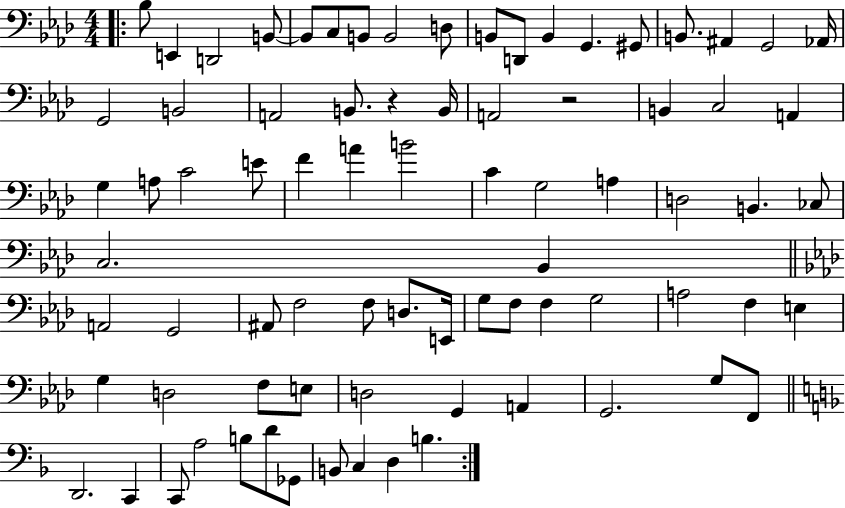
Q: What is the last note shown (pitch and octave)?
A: B3